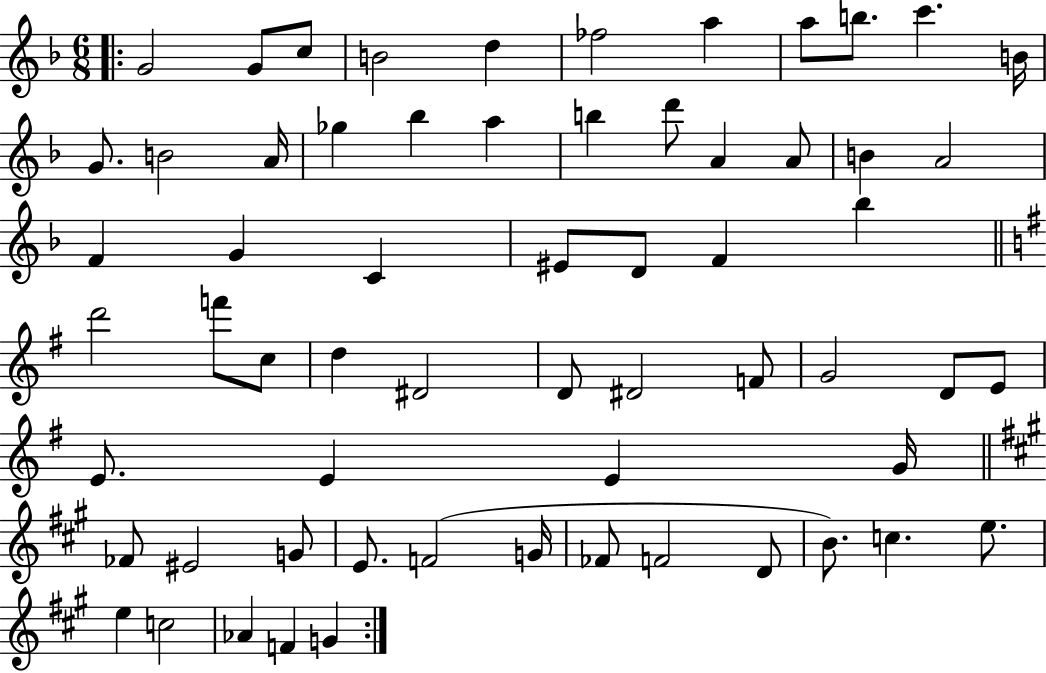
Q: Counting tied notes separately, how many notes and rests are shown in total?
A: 62